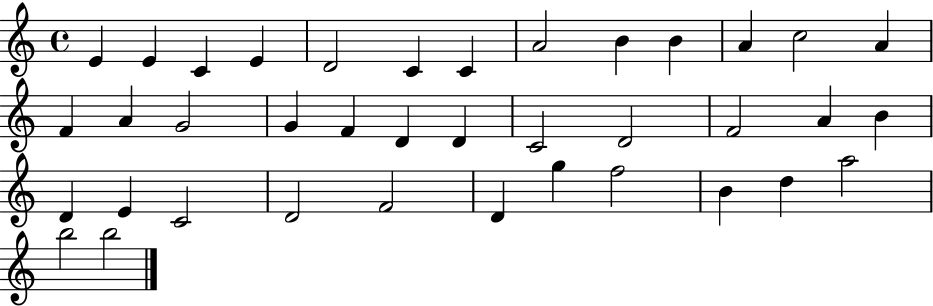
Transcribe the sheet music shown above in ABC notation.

X:1
T:
M:C
L:1/8
K:C
E2 E2 C2 E2 | D4 C2 C2 | A4 B2 B2 | A2 c4 A2 |
F2 A2 G4 | G2 F2 D2 D2 | C4 D4 | F4 A2 B2 |
D2 E2 C4 | D4 F4 | D2 g2 f4 | B2 d2 a4 |
b4 b4 |]